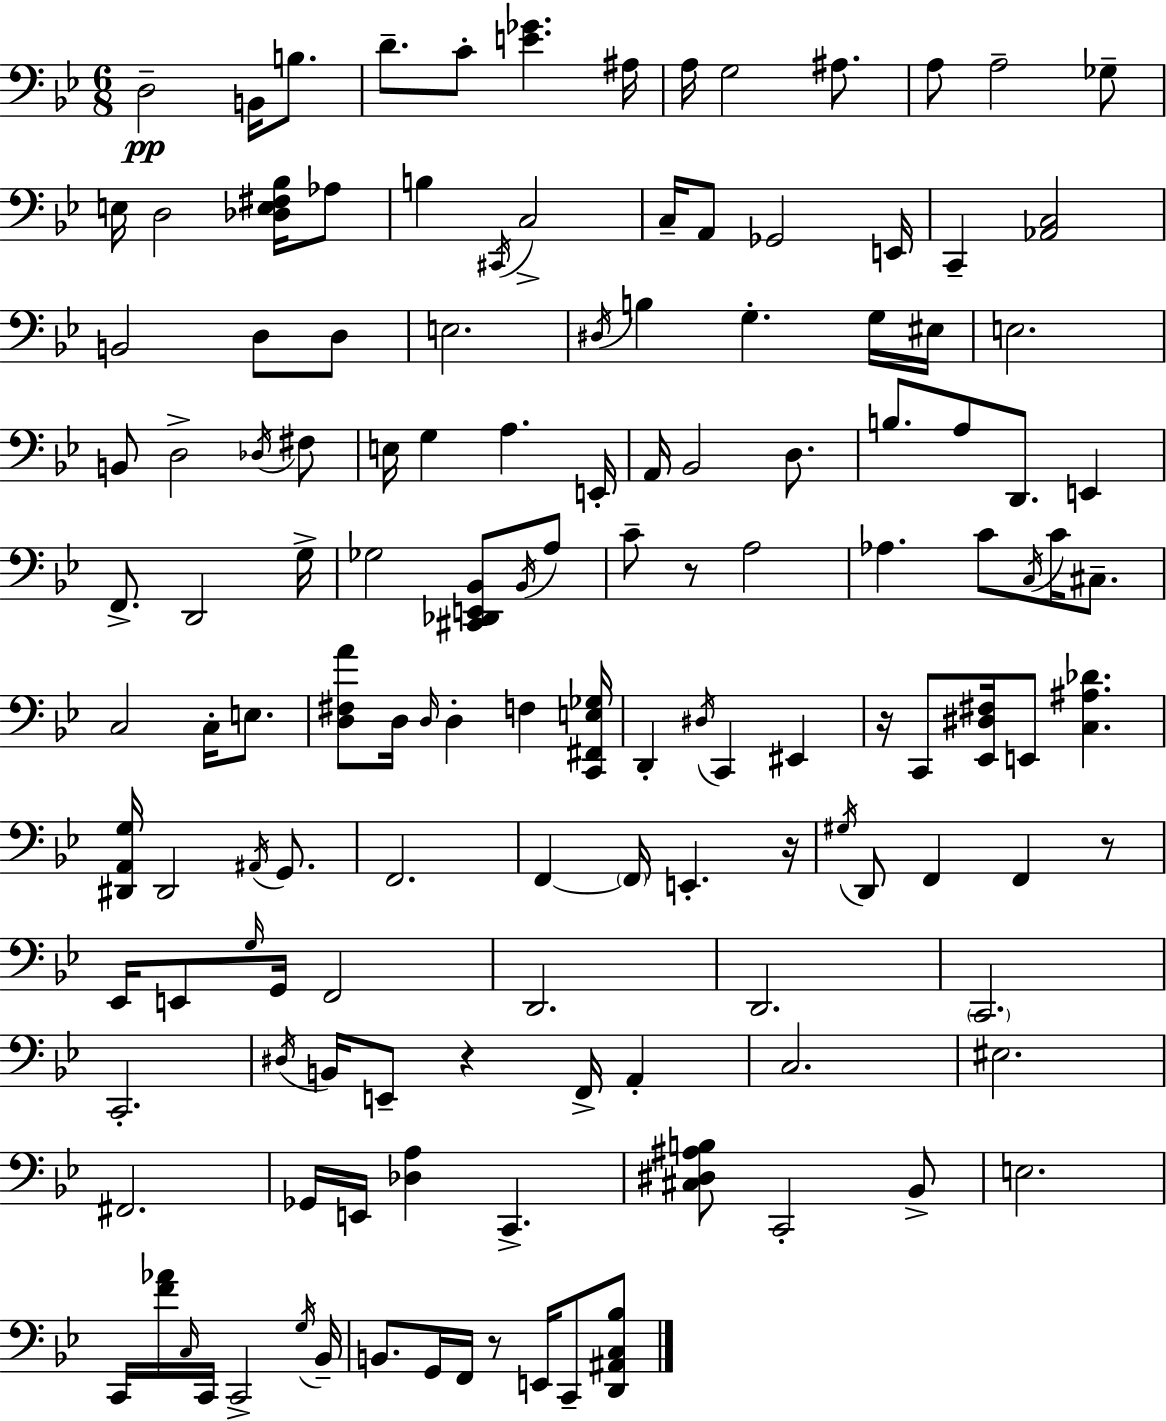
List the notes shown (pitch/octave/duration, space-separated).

D3/h B2/s B3/e. D4/e. C4/e [E4,Gb4]/q. A#3/s A3/s G3/h A#3/e. A3/e A3/h Gb3/e E3/s D3/h [Db3,E3,F#3,Bb3]/s Ab3/e B3/q {C#2/s} C3/h C3/s A2/e Gb2/h E2/s C2/q [Ab2,C3]/h B2/h D3/e D3/e E3/h. {D#3/s} B3/q G3/q. G3/s E#3/s E3/h. B2/e D3/h {Db3/s} F#3/e E3/s G3/q A3/q. E2/s A2/s Bb2/h D3/e. B3/e. A3/e D2/e. E2/q F2/e. D2/h G3/s Gb3/h [C#2,Db2,E2,Bb2]/e {Bb2/s} A3/e C4/e R/e A3/h Ab3/q. C4/e {C3/s} C4/s C#3/e. C3/h C3/s E3/e. [D3,F#3,A4]/e D3/s {D3/s} D3/q F3/q [C2,F#2,E3,Gb3]/s D2/q {D#3/s} C2/q E#2/q R/s C2/e [Eb2,D#3,F#3]/s E2/e [C3,A#3,Db4]/q. [D#2,A2,G3]/s D#2/h {A#2/s} G2/e. F2/h. F2/q F2/s E2/q. R/s {G#3/s} D2/e F2/q F2/q R/e Eb2/s E2/e {G3/s} G2/s F2/h D2/h. D2/h. C2/h. C2/h. {D#3/s} B2/s E2/e R/q F2/s A2/q C3/h. E#3/h. F#2/h. Gb2/s E2/s [Db3,A3]/q C2/q. [C#3,D#3,A#3,B3]/e C2/h Bb2/e E3/h. C2/s [F4,Ab4]/s {C3/s} C2/s C2/h {G3/s} Bb2/s B2/e. G2/s F2/s R/e E2/s C2/e [D2,A#2,C3,Bb3]/e